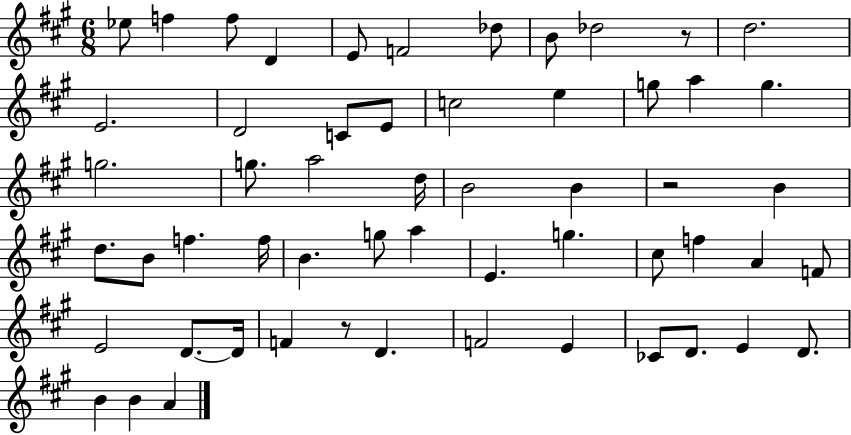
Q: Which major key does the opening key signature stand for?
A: A major